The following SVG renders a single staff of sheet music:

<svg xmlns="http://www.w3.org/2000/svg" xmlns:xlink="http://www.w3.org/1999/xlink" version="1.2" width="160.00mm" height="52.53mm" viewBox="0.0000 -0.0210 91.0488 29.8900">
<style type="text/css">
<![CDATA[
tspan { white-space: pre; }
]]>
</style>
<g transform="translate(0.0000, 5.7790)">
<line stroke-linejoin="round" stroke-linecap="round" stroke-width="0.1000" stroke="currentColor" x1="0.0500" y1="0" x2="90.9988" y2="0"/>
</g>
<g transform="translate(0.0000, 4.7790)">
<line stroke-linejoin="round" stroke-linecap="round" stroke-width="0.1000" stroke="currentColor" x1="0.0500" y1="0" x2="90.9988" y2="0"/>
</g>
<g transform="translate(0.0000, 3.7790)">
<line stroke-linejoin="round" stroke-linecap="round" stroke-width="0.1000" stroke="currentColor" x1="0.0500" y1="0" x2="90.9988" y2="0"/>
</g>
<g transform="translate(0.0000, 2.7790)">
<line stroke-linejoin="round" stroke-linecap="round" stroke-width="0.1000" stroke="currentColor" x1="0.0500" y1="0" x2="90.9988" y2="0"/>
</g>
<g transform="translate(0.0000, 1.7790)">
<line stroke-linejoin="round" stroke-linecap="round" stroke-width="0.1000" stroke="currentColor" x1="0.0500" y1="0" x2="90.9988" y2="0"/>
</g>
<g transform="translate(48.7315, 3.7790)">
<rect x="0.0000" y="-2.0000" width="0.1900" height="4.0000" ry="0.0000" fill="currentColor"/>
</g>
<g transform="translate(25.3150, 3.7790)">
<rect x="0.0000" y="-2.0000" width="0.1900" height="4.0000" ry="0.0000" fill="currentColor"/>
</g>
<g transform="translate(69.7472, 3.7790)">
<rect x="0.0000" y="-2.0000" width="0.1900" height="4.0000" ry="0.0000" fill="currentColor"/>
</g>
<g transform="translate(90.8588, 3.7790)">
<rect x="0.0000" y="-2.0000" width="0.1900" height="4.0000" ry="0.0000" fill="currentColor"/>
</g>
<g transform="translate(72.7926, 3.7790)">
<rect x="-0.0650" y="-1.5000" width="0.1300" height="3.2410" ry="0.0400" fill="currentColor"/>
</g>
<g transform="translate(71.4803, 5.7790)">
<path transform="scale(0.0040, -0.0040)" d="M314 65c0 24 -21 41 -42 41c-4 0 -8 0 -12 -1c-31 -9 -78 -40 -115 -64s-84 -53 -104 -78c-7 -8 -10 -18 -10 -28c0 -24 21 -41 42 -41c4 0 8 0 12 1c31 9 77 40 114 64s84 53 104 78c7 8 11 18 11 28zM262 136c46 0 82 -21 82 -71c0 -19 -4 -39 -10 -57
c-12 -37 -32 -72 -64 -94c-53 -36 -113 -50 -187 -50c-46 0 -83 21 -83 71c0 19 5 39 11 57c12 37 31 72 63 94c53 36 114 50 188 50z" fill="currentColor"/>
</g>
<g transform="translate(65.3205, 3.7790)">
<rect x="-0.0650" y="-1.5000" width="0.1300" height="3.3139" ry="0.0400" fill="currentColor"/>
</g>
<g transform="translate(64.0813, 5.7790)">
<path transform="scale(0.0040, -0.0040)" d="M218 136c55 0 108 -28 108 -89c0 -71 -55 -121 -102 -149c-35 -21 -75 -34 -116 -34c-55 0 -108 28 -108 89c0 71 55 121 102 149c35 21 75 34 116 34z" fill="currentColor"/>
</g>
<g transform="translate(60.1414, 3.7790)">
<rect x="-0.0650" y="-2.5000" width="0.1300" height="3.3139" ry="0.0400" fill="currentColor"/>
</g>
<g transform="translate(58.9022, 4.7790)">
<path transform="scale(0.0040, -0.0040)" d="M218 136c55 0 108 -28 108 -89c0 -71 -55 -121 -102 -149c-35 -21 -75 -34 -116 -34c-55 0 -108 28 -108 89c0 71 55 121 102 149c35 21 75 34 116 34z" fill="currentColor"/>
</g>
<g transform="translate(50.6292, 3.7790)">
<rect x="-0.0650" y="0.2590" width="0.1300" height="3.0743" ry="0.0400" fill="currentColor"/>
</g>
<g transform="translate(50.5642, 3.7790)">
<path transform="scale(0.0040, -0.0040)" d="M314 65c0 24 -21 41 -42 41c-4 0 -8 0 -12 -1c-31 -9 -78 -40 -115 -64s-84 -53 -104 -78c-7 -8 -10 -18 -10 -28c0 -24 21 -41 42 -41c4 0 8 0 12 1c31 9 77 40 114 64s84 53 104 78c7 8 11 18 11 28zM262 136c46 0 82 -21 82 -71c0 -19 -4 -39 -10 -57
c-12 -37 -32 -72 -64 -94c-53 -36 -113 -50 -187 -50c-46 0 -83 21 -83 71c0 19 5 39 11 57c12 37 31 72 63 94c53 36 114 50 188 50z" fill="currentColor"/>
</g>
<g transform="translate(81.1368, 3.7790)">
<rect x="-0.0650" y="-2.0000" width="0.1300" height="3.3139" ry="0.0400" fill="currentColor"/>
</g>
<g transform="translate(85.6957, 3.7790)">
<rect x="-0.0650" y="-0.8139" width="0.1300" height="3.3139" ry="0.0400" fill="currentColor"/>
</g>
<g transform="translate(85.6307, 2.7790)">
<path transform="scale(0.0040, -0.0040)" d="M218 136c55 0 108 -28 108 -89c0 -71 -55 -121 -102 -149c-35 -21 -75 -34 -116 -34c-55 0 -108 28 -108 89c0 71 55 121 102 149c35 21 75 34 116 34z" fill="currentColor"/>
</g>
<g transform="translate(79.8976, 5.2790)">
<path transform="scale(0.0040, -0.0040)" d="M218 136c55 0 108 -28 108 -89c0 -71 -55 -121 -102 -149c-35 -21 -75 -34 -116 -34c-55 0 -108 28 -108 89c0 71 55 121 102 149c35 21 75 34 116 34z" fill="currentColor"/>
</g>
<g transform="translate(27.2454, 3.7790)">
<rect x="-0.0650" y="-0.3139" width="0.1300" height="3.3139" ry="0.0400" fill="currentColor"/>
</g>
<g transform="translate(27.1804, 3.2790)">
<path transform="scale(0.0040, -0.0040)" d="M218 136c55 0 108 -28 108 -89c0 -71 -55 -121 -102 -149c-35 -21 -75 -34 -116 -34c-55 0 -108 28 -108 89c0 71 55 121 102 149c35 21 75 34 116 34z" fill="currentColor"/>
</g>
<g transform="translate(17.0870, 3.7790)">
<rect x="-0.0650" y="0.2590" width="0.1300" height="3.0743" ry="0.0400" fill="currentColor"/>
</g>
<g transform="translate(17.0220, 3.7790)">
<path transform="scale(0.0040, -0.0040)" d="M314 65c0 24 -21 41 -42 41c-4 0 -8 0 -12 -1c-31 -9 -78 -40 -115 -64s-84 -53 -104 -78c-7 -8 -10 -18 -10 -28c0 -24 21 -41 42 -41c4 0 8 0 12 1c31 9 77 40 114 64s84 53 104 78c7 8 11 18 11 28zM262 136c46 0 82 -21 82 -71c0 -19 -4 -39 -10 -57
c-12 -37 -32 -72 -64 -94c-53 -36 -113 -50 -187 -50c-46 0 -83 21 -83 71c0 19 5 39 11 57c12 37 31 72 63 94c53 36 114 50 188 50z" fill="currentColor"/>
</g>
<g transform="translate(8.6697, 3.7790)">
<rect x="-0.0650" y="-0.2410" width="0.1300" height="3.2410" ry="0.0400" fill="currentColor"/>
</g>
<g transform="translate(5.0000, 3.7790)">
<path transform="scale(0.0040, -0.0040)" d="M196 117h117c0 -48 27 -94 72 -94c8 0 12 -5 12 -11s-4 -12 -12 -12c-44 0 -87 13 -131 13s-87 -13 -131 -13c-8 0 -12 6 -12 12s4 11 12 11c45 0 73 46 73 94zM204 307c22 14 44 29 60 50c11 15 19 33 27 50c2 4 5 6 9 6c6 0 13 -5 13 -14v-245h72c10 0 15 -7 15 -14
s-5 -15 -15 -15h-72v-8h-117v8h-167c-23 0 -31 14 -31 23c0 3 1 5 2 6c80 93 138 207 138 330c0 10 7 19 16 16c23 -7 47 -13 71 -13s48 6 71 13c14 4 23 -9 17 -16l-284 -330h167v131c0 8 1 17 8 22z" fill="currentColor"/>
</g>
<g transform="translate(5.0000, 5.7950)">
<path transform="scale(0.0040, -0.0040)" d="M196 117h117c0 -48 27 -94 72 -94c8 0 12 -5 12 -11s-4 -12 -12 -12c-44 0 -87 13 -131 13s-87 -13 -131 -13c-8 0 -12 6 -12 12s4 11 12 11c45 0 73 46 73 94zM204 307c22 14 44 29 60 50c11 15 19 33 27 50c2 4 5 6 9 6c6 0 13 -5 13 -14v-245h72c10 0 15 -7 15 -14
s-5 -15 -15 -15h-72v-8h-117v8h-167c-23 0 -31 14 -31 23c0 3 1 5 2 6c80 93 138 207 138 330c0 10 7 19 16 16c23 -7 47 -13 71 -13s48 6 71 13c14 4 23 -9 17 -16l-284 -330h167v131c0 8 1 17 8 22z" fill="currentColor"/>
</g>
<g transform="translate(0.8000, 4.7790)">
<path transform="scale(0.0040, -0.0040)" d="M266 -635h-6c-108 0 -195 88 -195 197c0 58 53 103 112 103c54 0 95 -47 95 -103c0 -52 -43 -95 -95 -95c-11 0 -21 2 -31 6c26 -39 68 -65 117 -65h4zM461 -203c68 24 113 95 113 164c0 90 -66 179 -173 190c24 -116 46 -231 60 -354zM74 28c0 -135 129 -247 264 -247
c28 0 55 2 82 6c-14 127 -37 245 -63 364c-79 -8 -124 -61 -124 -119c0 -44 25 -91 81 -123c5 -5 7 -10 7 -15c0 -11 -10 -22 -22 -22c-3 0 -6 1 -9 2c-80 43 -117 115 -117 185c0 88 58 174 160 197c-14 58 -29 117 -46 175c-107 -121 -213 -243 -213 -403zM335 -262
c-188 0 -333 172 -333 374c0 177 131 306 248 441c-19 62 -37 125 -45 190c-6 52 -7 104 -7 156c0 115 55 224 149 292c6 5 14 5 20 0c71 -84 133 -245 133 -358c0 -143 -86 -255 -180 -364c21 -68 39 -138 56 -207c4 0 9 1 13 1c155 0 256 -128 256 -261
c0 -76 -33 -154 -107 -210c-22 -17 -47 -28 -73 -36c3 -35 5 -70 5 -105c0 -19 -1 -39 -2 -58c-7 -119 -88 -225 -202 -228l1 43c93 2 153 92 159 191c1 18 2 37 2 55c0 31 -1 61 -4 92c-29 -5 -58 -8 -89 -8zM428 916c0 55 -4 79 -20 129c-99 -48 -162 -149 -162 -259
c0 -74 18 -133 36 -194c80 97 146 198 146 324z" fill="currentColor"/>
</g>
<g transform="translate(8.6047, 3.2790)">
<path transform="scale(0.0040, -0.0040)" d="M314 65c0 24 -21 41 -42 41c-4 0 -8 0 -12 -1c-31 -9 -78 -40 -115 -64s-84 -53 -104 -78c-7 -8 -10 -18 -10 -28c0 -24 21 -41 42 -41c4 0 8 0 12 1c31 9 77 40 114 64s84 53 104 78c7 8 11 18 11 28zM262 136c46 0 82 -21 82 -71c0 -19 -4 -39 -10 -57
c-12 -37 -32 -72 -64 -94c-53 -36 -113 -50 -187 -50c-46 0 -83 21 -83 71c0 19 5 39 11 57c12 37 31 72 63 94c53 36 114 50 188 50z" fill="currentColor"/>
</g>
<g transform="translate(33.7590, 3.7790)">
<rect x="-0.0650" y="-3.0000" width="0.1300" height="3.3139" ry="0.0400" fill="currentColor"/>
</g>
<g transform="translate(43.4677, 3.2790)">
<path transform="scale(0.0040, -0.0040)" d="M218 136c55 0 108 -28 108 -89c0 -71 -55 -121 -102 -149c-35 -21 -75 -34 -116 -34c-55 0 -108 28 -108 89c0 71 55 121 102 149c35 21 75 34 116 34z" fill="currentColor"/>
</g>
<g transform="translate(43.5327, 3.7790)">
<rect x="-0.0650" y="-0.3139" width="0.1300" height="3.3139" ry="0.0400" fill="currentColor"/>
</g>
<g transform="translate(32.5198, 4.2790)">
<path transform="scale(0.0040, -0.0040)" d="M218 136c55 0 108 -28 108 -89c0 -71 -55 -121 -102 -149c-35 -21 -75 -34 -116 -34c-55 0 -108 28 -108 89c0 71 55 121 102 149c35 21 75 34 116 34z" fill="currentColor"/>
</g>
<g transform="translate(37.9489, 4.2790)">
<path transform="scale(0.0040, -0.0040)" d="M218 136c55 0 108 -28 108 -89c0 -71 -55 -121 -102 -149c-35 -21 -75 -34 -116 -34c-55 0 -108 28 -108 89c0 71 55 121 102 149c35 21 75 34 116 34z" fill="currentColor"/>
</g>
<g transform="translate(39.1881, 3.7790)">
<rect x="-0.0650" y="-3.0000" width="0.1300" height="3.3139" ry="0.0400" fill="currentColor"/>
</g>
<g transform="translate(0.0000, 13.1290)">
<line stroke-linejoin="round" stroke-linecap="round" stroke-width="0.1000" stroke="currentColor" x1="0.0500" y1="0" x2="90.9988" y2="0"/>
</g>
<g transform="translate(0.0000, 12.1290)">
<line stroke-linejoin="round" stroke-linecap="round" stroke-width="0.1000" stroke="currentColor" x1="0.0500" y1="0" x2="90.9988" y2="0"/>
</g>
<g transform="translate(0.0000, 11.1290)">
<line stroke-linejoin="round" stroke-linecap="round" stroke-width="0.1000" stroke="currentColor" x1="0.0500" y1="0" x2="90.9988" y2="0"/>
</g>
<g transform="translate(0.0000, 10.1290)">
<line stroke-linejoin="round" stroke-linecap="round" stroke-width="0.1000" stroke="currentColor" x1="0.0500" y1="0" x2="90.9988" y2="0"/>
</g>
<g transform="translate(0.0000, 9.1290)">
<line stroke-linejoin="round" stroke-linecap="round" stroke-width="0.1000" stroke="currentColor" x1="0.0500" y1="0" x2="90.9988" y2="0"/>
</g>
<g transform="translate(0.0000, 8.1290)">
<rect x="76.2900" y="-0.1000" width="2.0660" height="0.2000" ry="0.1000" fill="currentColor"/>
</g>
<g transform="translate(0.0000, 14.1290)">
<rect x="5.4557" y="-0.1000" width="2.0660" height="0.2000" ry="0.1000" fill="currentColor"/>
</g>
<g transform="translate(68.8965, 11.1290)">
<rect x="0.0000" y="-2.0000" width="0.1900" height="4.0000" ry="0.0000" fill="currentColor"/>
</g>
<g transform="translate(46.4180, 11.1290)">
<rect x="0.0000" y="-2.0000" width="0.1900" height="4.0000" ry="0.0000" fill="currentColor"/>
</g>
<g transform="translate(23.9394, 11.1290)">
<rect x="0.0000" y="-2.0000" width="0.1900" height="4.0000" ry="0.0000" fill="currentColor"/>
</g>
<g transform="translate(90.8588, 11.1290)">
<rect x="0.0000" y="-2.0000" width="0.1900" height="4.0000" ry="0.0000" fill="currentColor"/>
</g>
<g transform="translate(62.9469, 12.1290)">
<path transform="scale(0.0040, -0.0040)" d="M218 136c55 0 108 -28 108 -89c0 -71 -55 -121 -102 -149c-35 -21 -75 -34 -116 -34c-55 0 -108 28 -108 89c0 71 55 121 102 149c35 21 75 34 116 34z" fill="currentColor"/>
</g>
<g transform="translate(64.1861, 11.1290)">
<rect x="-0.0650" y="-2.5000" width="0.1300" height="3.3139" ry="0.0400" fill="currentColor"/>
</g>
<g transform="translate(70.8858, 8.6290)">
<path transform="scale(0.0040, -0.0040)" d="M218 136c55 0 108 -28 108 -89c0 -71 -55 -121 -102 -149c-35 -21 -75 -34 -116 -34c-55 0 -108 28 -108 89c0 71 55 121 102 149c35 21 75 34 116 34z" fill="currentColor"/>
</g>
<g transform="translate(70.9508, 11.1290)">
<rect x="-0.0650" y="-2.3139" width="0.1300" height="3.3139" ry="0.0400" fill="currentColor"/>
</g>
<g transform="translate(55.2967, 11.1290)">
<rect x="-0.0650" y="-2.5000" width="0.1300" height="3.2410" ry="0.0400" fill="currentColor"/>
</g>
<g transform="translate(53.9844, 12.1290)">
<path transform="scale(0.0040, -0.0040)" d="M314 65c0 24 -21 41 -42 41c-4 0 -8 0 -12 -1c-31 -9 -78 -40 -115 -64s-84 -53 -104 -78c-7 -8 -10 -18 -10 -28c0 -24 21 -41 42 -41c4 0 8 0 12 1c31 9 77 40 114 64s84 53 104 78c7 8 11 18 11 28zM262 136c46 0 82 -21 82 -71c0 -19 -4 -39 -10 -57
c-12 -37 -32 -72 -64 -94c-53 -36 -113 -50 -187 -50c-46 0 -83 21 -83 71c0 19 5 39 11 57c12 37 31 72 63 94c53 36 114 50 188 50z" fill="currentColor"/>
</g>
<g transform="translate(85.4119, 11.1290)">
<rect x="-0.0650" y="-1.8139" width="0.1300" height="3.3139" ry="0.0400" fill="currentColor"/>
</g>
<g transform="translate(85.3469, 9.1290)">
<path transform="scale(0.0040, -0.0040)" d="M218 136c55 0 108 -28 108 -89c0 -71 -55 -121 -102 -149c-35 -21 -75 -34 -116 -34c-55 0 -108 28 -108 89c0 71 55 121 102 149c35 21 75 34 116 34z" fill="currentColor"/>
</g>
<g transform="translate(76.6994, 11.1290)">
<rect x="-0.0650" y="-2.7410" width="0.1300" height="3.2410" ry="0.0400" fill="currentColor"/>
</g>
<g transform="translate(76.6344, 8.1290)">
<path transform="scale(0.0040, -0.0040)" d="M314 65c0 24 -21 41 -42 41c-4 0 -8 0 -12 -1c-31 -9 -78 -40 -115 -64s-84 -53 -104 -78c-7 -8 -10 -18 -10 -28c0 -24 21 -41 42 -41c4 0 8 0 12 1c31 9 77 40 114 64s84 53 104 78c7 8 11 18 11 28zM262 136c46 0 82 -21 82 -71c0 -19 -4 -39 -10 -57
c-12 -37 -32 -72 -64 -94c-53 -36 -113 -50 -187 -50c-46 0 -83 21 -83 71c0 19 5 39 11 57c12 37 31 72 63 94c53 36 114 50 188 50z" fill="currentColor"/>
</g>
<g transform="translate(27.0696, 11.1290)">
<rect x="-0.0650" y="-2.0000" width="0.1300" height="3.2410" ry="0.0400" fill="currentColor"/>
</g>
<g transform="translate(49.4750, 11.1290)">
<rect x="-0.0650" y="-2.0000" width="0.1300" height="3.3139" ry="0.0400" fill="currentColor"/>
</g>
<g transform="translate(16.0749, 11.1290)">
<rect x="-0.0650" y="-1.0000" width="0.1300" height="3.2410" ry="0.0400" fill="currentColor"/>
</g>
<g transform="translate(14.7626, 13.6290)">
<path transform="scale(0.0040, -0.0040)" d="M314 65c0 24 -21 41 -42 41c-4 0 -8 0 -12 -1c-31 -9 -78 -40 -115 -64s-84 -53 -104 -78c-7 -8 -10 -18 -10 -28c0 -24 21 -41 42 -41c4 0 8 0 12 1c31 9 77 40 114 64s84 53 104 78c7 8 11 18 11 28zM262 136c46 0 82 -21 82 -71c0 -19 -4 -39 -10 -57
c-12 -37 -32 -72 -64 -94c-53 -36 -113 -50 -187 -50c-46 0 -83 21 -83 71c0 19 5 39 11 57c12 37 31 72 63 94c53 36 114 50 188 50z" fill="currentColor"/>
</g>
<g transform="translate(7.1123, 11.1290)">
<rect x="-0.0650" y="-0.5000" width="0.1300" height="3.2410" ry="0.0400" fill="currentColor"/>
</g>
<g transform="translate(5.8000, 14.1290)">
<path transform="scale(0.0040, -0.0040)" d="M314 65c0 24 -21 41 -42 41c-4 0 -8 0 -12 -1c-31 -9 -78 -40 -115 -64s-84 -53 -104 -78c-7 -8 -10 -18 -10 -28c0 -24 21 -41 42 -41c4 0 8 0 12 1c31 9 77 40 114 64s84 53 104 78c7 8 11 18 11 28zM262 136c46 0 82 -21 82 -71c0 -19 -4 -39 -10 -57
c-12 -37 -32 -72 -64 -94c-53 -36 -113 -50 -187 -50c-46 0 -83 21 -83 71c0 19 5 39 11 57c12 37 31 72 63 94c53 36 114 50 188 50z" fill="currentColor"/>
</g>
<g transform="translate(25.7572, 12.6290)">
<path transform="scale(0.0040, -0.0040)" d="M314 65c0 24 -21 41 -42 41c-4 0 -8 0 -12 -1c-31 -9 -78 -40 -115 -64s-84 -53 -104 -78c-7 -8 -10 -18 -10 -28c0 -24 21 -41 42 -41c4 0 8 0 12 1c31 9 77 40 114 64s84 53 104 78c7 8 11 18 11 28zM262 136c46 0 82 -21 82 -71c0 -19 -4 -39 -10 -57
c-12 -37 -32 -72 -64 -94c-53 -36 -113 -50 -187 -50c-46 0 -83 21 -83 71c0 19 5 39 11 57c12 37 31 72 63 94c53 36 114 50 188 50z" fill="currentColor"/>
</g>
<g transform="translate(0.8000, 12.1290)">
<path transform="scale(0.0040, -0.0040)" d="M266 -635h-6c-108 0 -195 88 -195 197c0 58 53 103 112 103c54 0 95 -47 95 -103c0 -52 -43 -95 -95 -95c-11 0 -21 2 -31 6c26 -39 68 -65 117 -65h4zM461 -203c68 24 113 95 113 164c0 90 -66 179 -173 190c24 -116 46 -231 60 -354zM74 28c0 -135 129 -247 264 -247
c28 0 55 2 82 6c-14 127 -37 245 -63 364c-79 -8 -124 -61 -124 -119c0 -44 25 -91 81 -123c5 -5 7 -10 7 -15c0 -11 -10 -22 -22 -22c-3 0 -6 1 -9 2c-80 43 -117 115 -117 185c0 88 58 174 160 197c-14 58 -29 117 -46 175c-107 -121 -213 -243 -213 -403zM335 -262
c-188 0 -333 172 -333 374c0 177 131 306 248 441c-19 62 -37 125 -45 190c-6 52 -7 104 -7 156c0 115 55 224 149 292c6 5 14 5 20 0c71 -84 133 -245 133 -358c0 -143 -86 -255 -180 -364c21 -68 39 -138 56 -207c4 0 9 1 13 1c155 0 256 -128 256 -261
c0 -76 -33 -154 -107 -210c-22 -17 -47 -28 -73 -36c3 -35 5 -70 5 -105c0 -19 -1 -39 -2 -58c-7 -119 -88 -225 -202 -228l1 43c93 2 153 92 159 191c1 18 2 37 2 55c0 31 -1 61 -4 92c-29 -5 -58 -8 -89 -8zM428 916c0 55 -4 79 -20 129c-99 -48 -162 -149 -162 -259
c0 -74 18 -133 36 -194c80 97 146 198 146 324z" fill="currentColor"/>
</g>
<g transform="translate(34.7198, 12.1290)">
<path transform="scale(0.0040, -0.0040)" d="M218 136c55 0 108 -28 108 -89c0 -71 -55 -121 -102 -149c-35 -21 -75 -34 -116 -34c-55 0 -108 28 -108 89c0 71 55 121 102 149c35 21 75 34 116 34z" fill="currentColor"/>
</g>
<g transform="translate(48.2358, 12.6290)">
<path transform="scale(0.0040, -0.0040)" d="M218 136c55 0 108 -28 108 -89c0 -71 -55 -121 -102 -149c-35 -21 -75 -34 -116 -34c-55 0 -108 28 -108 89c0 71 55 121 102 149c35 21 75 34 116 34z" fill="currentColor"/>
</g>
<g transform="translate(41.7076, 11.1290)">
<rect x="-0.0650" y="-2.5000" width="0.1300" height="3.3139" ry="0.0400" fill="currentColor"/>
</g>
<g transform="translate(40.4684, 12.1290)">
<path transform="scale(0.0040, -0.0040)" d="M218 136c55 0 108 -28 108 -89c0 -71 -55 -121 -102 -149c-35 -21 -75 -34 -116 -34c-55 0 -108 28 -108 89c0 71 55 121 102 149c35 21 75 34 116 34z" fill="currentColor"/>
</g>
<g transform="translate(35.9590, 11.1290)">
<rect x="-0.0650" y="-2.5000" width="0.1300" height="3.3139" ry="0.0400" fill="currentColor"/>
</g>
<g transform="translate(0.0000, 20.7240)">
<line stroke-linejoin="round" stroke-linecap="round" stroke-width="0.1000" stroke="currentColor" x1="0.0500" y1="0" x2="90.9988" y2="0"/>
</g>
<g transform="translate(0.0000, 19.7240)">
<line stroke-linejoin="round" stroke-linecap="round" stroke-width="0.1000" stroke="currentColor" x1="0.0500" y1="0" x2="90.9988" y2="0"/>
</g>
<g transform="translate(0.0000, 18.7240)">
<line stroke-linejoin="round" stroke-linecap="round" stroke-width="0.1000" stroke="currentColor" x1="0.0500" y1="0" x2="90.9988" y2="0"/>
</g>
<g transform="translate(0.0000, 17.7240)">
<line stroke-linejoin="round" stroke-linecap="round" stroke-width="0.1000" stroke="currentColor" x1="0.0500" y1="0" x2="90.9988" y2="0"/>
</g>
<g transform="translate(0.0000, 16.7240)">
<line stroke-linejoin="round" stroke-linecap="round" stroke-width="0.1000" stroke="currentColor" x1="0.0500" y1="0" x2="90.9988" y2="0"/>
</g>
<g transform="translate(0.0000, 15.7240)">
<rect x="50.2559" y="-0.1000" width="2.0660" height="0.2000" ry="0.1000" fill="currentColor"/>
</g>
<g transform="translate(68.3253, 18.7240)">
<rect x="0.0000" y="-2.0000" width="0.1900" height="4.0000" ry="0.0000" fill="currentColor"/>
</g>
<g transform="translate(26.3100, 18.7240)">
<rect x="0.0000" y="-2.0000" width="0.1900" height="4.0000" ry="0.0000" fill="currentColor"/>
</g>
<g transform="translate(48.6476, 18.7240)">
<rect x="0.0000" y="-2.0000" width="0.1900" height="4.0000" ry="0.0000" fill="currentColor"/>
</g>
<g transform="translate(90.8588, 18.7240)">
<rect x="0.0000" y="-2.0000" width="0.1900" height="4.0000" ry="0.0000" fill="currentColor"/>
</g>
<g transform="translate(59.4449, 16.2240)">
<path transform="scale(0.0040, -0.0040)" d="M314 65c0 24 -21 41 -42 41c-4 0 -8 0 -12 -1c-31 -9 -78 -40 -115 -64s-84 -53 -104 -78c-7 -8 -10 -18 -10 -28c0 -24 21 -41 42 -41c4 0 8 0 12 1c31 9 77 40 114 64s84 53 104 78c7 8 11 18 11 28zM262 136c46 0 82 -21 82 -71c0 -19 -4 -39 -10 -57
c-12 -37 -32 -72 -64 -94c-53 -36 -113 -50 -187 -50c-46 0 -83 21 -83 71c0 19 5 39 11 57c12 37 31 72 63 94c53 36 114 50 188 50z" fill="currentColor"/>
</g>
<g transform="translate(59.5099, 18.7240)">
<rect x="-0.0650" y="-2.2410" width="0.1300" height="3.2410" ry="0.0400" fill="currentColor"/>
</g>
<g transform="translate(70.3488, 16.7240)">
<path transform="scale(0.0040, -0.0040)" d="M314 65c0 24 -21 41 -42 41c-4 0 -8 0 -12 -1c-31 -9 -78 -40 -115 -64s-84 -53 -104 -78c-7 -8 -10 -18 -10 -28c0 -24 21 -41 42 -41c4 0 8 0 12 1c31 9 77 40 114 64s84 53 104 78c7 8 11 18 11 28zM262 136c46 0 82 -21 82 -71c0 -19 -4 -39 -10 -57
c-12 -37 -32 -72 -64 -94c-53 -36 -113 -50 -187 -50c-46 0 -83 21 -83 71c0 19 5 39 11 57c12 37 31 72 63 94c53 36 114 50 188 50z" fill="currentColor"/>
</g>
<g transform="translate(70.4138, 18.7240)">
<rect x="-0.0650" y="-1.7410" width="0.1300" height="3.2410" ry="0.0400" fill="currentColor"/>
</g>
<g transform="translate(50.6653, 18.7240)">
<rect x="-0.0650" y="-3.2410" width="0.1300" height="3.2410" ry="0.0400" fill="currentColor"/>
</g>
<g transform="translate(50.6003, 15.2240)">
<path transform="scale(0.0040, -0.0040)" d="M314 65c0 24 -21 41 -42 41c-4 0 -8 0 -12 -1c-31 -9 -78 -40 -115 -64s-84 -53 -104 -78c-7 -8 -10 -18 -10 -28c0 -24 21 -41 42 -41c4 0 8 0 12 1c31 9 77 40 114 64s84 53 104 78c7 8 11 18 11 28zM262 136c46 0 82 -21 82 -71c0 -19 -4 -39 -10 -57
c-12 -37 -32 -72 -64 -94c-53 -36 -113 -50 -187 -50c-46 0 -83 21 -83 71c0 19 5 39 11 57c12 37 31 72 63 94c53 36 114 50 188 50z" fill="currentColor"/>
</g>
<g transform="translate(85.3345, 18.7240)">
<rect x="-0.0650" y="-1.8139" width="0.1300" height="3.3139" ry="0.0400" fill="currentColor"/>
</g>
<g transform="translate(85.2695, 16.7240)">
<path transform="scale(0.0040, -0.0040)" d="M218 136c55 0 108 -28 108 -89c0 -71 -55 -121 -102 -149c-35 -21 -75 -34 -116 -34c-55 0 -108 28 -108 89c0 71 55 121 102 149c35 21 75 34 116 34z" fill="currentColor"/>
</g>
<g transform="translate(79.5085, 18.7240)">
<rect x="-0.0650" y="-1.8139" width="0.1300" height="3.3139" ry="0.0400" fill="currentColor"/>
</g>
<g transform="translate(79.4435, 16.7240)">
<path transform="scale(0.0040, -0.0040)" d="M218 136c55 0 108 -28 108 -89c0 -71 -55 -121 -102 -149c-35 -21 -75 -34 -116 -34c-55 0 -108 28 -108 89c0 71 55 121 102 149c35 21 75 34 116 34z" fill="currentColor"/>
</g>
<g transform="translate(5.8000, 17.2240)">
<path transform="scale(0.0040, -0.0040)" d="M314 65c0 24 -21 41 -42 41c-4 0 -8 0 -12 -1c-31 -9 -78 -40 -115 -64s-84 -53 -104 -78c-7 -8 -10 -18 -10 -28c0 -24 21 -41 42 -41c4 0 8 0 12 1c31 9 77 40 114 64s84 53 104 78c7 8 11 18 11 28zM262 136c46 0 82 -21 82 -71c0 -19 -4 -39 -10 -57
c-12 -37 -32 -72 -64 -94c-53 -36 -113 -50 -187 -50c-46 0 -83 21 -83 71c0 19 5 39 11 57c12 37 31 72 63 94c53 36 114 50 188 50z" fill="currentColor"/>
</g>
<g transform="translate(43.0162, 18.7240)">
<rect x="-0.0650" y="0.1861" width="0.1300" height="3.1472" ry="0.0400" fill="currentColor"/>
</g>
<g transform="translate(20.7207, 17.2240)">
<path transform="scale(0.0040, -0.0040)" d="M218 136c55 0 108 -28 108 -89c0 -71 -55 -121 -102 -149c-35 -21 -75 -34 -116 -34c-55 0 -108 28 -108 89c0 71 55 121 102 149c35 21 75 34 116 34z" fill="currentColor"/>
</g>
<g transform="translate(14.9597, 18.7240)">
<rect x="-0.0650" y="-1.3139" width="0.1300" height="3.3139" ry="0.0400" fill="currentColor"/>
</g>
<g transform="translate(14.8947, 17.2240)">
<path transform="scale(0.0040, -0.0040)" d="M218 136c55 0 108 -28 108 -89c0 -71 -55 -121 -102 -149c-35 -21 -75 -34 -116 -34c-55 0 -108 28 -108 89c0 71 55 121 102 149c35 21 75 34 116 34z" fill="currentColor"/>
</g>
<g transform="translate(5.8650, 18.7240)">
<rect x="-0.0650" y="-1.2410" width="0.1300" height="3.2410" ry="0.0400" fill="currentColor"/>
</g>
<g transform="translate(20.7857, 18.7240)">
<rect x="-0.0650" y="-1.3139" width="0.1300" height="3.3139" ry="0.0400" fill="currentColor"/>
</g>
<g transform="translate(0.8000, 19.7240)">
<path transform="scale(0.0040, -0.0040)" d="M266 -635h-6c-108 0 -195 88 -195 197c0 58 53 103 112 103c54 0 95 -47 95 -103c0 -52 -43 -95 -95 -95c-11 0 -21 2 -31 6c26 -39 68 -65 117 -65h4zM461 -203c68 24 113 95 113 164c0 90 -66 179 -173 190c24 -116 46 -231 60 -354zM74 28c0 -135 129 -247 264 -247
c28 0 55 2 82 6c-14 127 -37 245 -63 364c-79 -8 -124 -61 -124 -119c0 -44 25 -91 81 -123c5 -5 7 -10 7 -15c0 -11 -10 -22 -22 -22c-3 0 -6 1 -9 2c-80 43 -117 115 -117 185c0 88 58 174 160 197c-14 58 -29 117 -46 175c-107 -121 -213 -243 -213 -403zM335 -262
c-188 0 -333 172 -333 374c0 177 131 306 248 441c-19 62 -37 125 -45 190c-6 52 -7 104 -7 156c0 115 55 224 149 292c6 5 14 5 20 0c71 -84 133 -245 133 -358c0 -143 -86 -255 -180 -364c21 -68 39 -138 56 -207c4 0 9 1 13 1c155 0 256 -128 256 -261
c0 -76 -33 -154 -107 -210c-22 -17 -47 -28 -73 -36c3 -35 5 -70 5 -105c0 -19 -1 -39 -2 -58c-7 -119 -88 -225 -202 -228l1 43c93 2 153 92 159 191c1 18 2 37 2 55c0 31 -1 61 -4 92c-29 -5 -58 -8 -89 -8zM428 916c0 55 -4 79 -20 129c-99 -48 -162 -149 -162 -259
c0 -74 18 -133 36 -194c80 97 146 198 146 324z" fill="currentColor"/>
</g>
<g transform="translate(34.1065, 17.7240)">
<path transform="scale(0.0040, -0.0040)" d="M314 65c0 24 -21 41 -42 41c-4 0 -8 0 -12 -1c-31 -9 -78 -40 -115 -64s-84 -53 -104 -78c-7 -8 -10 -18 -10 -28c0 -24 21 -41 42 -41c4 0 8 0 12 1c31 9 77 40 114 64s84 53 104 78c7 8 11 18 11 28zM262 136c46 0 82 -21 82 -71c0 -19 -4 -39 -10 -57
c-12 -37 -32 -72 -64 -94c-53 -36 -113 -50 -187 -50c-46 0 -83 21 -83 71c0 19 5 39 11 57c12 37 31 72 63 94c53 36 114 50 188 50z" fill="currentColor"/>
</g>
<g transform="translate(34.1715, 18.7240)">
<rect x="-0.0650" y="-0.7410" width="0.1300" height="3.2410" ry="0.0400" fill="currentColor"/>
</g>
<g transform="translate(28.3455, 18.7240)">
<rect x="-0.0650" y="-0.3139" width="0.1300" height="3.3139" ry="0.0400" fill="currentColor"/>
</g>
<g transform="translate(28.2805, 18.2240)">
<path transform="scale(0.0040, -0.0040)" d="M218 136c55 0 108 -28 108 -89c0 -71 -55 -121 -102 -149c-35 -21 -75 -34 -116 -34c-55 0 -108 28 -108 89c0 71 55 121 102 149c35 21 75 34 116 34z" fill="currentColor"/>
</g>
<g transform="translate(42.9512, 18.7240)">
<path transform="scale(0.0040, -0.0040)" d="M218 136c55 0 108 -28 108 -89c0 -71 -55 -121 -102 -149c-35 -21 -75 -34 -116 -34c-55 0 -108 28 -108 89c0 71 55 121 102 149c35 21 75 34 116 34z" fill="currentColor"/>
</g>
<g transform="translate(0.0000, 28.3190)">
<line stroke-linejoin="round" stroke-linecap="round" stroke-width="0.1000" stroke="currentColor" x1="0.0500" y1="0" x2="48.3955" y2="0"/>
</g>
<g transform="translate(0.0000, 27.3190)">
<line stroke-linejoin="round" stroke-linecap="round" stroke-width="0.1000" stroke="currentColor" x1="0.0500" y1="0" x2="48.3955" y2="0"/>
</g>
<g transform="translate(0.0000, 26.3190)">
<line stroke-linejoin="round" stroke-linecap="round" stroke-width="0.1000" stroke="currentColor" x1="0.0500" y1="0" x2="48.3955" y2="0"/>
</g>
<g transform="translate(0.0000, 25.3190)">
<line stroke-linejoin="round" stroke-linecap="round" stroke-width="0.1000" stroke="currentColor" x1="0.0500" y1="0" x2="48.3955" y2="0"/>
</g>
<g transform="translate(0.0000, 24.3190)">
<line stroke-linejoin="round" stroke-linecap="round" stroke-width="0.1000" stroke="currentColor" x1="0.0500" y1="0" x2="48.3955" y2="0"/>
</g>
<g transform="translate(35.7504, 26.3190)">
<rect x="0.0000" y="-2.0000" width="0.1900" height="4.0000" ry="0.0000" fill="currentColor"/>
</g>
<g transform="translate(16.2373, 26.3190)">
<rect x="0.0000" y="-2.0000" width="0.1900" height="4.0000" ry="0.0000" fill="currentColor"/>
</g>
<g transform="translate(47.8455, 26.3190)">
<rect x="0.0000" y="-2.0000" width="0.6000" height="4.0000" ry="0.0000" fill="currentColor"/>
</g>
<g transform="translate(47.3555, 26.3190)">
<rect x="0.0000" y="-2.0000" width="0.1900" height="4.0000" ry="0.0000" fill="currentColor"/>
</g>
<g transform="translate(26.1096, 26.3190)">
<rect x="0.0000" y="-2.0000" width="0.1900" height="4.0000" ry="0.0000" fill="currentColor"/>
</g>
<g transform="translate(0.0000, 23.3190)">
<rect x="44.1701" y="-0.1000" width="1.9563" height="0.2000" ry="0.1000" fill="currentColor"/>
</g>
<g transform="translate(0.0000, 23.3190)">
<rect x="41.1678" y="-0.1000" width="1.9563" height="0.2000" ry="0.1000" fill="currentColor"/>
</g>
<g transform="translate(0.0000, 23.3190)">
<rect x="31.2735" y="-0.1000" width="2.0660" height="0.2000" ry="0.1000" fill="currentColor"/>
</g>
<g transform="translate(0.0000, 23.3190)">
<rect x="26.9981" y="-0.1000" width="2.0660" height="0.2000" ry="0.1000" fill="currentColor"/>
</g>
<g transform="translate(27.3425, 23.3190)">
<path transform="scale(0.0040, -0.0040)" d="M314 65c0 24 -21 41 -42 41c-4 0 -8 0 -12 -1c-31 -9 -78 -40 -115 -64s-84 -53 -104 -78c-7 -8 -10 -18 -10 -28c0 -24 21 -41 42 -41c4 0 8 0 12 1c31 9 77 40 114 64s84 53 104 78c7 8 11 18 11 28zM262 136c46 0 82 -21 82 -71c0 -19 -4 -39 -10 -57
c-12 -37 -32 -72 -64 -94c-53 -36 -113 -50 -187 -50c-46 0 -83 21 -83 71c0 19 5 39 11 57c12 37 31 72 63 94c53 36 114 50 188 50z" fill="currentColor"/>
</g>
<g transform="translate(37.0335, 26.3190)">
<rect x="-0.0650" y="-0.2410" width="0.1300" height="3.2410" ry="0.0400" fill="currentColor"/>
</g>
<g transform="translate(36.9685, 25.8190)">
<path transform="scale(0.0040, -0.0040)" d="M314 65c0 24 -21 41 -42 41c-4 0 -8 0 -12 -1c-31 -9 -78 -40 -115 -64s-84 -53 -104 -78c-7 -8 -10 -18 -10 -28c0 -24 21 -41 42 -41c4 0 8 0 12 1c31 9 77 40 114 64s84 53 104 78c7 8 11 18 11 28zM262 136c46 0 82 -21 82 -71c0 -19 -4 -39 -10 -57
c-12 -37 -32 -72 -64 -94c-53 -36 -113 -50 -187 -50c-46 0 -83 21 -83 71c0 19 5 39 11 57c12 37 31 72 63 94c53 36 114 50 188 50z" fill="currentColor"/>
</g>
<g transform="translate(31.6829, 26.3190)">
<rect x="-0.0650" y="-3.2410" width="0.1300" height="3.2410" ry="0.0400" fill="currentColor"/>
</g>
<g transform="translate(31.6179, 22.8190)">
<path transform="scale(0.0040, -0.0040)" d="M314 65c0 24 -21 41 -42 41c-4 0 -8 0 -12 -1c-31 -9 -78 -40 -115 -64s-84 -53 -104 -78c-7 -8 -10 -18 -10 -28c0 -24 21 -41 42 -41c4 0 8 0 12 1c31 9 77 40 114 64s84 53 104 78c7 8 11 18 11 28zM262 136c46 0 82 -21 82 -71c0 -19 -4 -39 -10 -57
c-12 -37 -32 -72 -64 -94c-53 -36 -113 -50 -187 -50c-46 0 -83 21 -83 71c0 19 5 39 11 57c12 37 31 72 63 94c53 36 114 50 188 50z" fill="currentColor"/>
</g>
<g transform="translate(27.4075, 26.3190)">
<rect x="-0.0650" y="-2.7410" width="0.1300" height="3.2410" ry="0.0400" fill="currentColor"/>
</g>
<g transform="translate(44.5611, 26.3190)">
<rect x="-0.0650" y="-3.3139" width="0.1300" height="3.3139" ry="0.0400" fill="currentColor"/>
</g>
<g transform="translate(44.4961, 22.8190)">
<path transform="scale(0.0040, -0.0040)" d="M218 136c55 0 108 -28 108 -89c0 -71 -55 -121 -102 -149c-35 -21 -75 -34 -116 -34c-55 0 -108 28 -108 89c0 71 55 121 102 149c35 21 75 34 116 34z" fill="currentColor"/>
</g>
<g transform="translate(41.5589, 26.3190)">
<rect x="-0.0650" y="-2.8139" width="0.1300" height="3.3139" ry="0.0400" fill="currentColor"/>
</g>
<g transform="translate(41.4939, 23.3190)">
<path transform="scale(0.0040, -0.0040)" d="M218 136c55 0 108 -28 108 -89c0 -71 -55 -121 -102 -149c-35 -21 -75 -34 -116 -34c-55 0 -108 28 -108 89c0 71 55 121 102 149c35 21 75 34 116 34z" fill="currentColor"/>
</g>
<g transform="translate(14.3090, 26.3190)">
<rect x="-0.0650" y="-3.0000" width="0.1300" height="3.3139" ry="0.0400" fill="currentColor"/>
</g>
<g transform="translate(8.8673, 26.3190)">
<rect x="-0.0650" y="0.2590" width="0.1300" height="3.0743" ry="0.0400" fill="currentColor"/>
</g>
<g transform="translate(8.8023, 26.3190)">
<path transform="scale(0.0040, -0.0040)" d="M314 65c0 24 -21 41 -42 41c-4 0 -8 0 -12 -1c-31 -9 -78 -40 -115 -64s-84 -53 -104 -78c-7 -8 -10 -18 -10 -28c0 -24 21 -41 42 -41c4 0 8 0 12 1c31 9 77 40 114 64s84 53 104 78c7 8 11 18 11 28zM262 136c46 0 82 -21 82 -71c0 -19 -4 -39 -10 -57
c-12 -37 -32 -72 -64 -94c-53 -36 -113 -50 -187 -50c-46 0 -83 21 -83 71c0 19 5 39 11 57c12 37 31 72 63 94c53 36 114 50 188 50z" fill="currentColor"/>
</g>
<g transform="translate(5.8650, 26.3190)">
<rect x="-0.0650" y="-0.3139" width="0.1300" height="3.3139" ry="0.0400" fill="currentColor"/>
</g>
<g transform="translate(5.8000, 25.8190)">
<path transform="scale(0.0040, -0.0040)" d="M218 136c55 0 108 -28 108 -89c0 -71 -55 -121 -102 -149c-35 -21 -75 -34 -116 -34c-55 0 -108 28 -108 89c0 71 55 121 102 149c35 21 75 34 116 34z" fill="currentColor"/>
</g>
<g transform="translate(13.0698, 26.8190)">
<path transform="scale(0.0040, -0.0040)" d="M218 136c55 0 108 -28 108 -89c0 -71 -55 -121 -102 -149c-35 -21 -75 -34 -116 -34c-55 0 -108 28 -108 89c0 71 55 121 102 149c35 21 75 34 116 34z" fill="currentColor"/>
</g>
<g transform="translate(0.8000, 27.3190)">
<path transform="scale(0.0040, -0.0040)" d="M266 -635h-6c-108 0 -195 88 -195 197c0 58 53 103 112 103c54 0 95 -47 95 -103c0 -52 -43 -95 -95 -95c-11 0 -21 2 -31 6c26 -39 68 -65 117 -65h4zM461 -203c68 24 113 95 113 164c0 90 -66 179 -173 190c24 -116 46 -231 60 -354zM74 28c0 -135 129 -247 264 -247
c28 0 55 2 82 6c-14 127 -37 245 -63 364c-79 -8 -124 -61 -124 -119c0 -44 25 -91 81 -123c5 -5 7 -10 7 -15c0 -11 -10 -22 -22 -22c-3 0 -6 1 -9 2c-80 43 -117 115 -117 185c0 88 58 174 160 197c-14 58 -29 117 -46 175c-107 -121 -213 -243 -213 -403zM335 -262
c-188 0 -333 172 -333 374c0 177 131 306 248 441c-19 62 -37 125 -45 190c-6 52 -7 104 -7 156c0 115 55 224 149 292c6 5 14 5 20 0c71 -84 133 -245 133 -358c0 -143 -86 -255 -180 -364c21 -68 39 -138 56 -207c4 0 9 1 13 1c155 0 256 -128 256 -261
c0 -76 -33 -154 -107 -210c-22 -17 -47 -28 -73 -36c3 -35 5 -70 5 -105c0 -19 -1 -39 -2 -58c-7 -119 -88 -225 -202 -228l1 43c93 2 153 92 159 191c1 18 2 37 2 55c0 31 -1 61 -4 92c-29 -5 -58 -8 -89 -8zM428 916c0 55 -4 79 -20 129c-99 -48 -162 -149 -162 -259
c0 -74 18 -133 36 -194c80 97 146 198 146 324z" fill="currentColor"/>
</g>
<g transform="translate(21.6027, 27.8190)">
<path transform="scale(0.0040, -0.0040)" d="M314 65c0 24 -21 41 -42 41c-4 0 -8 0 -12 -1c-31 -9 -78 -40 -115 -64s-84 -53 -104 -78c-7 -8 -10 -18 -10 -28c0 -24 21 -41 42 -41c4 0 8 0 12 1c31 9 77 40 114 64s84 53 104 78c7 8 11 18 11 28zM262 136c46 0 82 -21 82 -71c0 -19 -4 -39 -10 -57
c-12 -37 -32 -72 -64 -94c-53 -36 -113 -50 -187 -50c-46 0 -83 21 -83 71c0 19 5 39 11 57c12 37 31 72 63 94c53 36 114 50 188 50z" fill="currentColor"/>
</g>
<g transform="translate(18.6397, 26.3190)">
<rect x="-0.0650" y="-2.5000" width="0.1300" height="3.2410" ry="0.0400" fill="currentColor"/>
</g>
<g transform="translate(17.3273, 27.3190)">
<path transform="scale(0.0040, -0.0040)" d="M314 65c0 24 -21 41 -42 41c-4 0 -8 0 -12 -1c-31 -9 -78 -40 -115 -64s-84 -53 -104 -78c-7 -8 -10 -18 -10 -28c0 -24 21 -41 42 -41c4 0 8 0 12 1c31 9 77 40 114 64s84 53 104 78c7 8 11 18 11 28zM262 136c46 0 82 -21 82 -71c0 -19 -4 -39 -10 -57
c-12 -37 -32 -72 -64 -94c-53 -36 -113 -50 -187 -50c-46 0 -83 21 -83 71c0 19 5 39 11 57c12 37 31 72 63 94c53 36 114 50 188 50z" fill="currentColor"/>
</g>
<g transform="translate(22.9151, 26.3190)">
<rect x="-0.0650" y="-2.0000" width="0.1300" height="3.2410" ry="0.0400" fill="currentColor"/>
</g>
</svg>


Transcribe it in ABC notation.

X:1
T:
M:4/4
L:1/8
K:C
c4 B4 | c2 A2 A2 c2 | B4 G2 E2 | E4 F2 d2 |
C4 D4 | F4 G2 G2 | F2 G4 G2 | g2 a4 f2 |
e4 e2 e2 | c2 d4 B2 | b4 g4 | f4 f2 f2 |
c2 B4 A2 | G4 F4 | a4 b4 | c4 a2 b2 |]